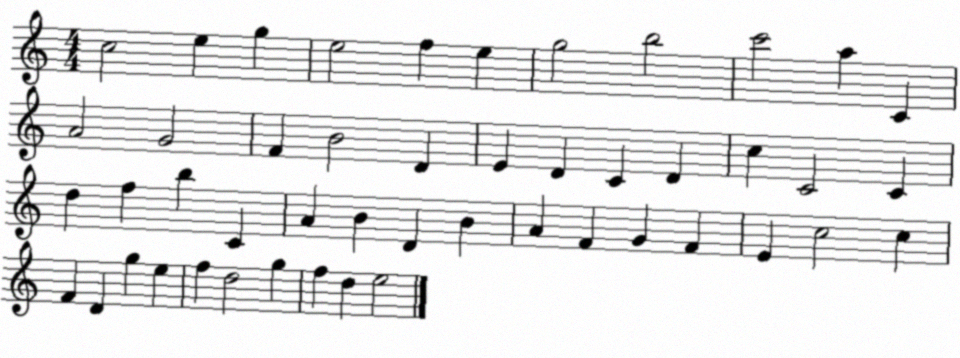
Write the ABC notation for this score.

X:1
T:
M:4/4
L:1/8
K:C
c4 e2 g2 | e4 f2 e2 | g4 b4 | c'4 a2 C2 |
A4 G4 | F2 B4 D2 | E2 D2 C2 D2 | c2 C4 C2 |
d2 f2 b2 C2 | A2 B2 D2 B2 | A2 F2 G2 F2 | E2 c4 c2 |
F2 D2 g2 e2 | f2 d4 g2 | f2 d2 e4 |]